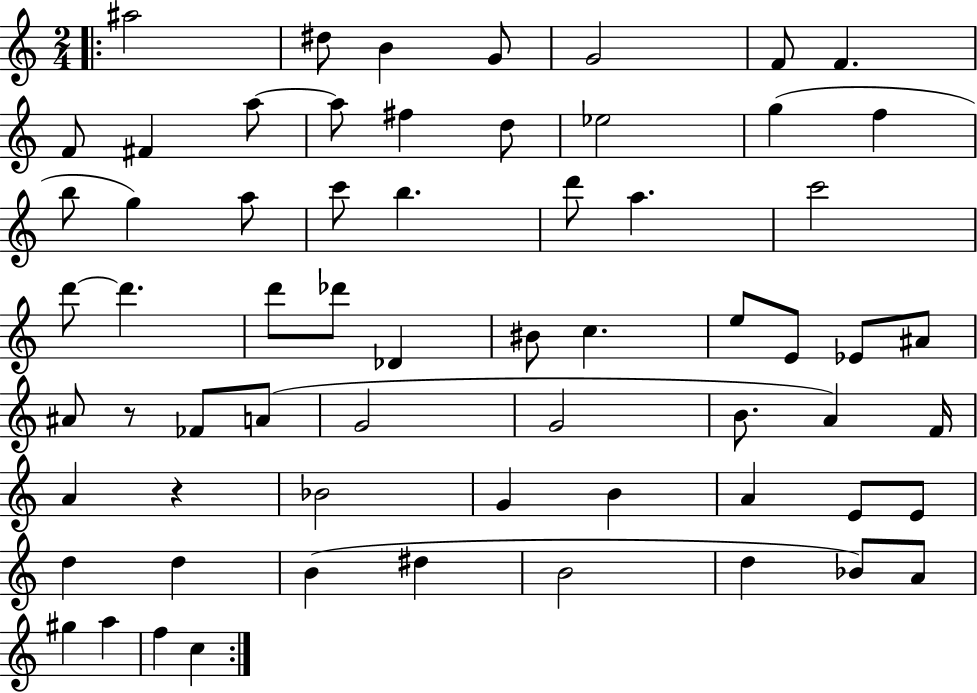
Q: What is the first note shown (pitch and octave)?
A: A#5